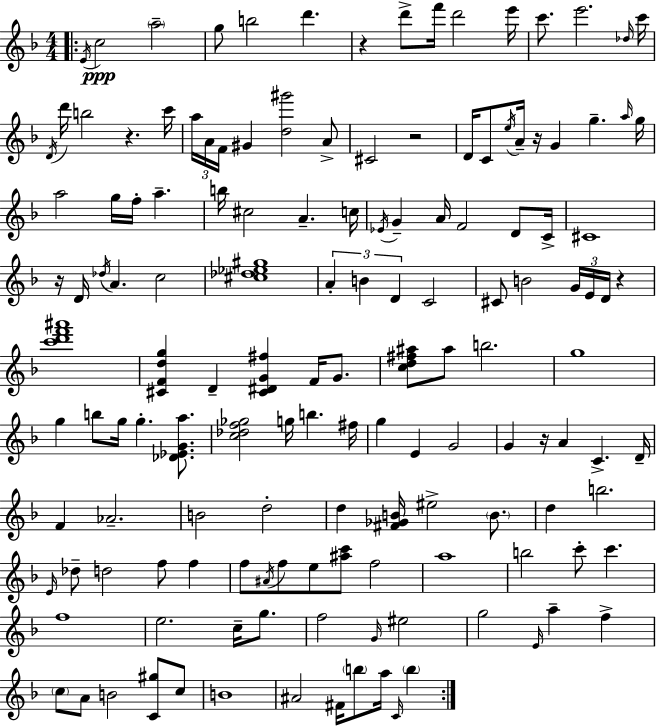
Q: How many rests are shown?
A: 7